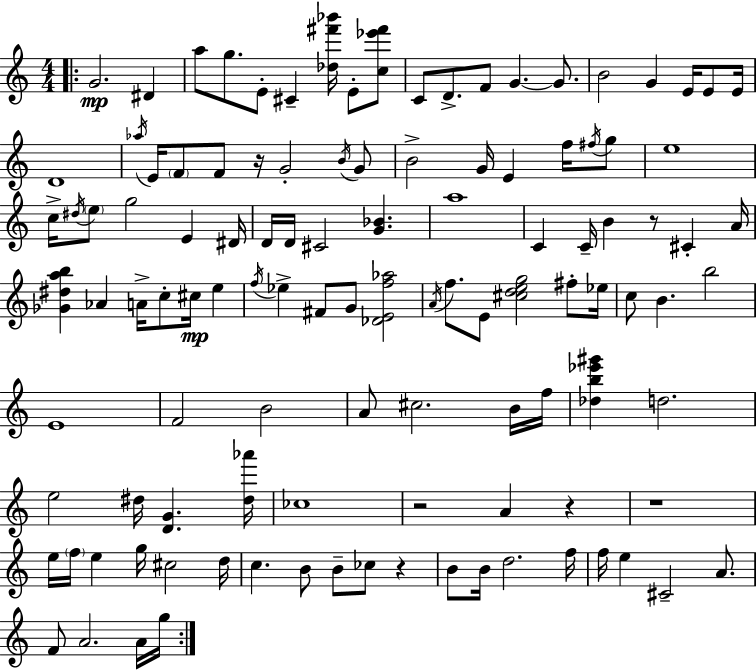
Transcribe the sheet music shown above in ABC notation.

X:1
T:
M:4/4
L:1/8
K:Am
|: !mp!G6 ^D2 | a g3/2 .E !tenuto!^C2 [_d^f'_b']/2 .E [=c_e'^f'] | C !accent!D3/2 F G3- G3/2 | B4 G2 E/2 E E/2 |
D8 | {/_a/2} E/2 F F z/2 .G4 {/B/2} G | !accent!B4 G/2 E2 f/2 {/^f/2} g | e8 |
!accent!c/2 {/^d/2} e g4 E2 ^D/2 | D/2 D/2 ^C4 [G_B]3 | a8 | C2 !tenuto!C/2 B2 z .^C2 A/2 |
[_G^dab]2 _A2 !accent!=A/2 .c !mp!^c/2 e2 | {/f/2} !accent!_e2 ^F G [_D=E=f_a]4 | {/A/2} f3/2 E [^cdeg]4 .^f _e/2 | c B3 b4 |
E8 | F4 B4 | A ^c6 B/2 f/2 | [_db_e'^g']2 =d6 |
e4 ^d/2 [=DG]3 [^d_a']/2 | _c8 | z4 A2 z2 | z8 |
e/2 f/2 e2 g/2 ^c4 d/2 | c3 B !tenuto!B _c z2 | B B/2 d6 f/2 | f/2 e2 !tenuto!^C4 A3/2 |
F A6 A/2 g/2 :|